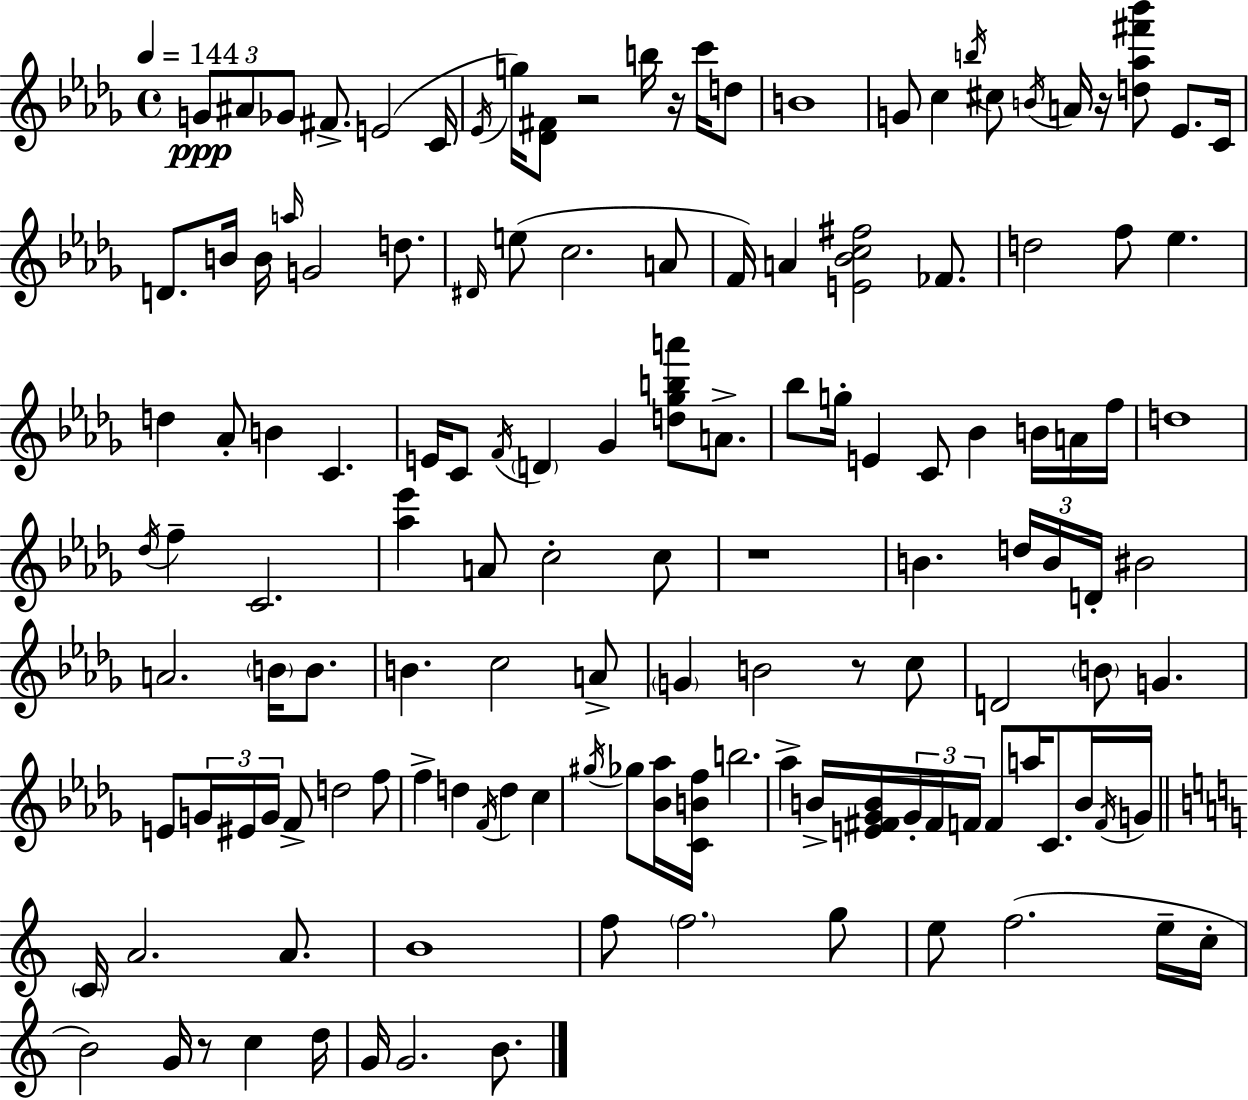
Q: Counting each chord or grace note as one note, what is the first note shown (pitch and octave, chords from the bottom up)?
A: G4